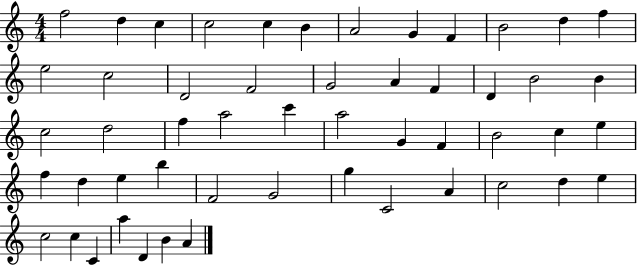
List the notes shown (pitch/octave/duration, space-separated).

F5/h D5/q C5/q C5/h C5/q B4/q A4/h G4/q F4/q B4/h D5/q F5/q E5/h C5/h D4/h F4/h G4/h A4/q F4/q D4/q B4/h B4/q C5/h D5/h F5/q A5/h C6/q A5/h G4/q F4/q B4/h C5/q E5/q F5/q D5/q E5/q B5/q F4/h G4/h G5/q C4/h A4/q C5/h D5/q E5/q C5/h C5/q C4/q A5/q D4/q B4/q A4/q